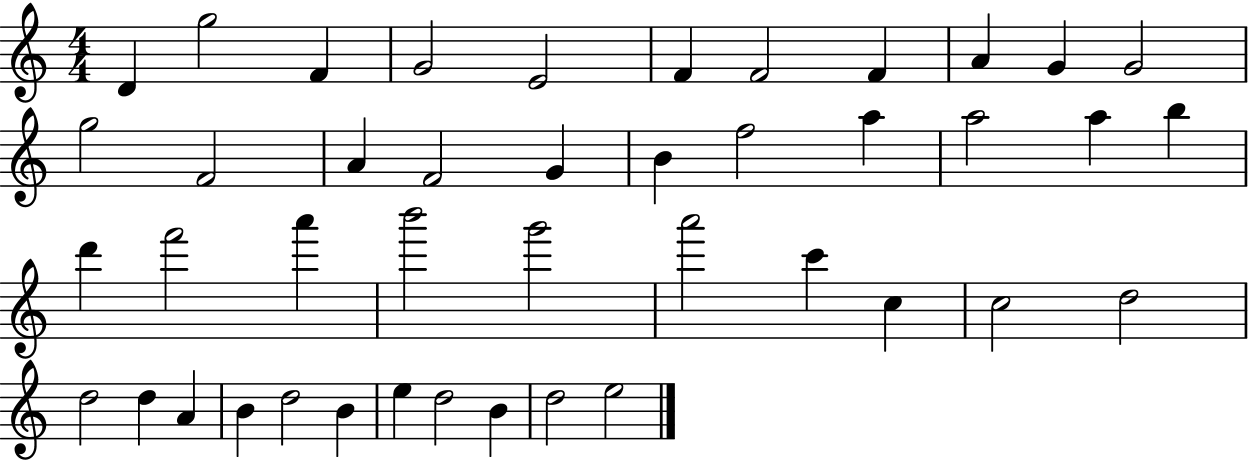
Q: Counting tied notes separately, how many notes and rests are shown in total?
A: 43